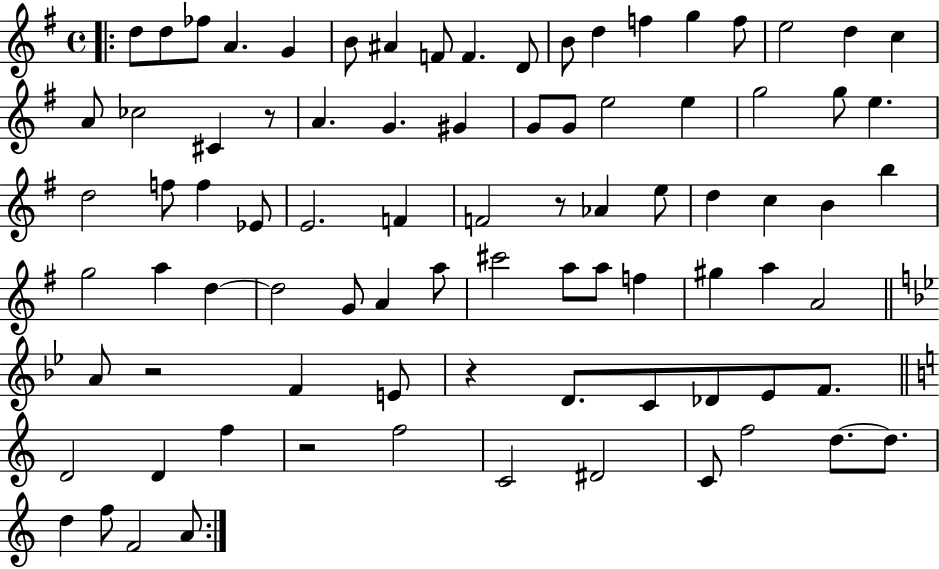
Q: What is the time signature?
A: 4/4